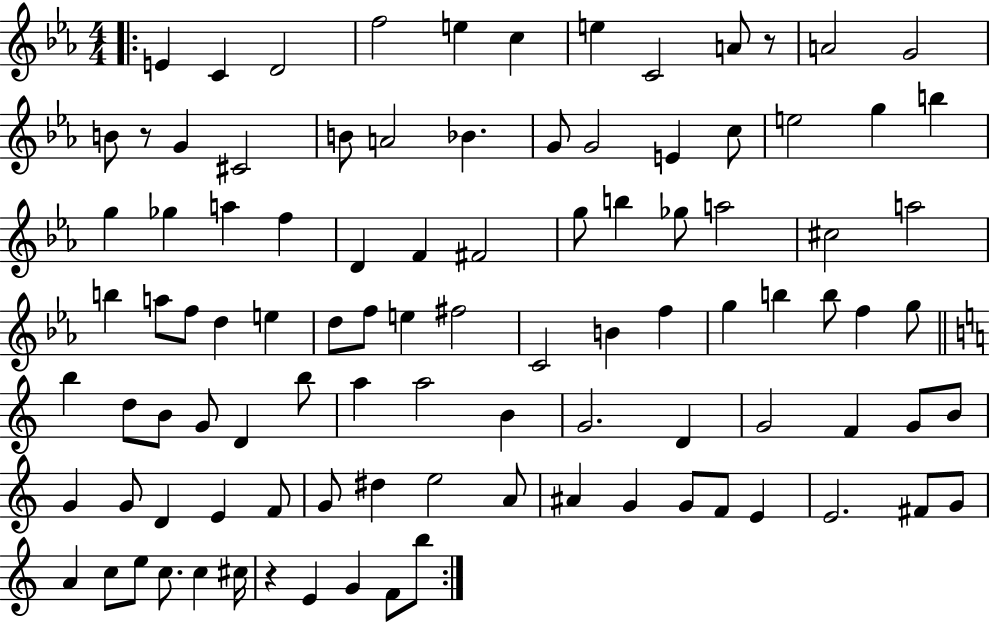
X:1
T:
M:4/4
L:1/8
K:Eb
|: =E2 C2 D4 | f4 =e2 c2 | =e2 C4 =A z | =A4 G4 |
=B z G2 ^C4 | =B =A4 _B3 | G G4 =E2 c | =e4 g2 =b2 |
g2 _g2 =a2 f2 | D2 F2 ^F4 | g =b2 _g =a4 | ^c4 =a4 |
=b2 =a f d2 =e2 | d f =e2 ^f4 | C4 =B2 f2 | g2 =b2 =b f2 g ||
K:C
b2 d B G D2 b | a2 a4 B2 | G6 D2 | G4 F2 G B |
G2 G D2 E2 F | G ^d2 e4 A | ^A2 G2 G F E2 | E6 ^F G |
A2 c e c3/2 c2 ^c/2 | z2 E2 G2 F b :|